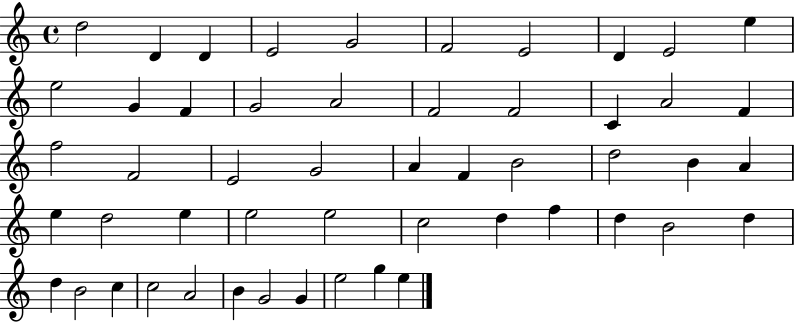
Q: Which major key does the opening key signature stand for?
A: C major